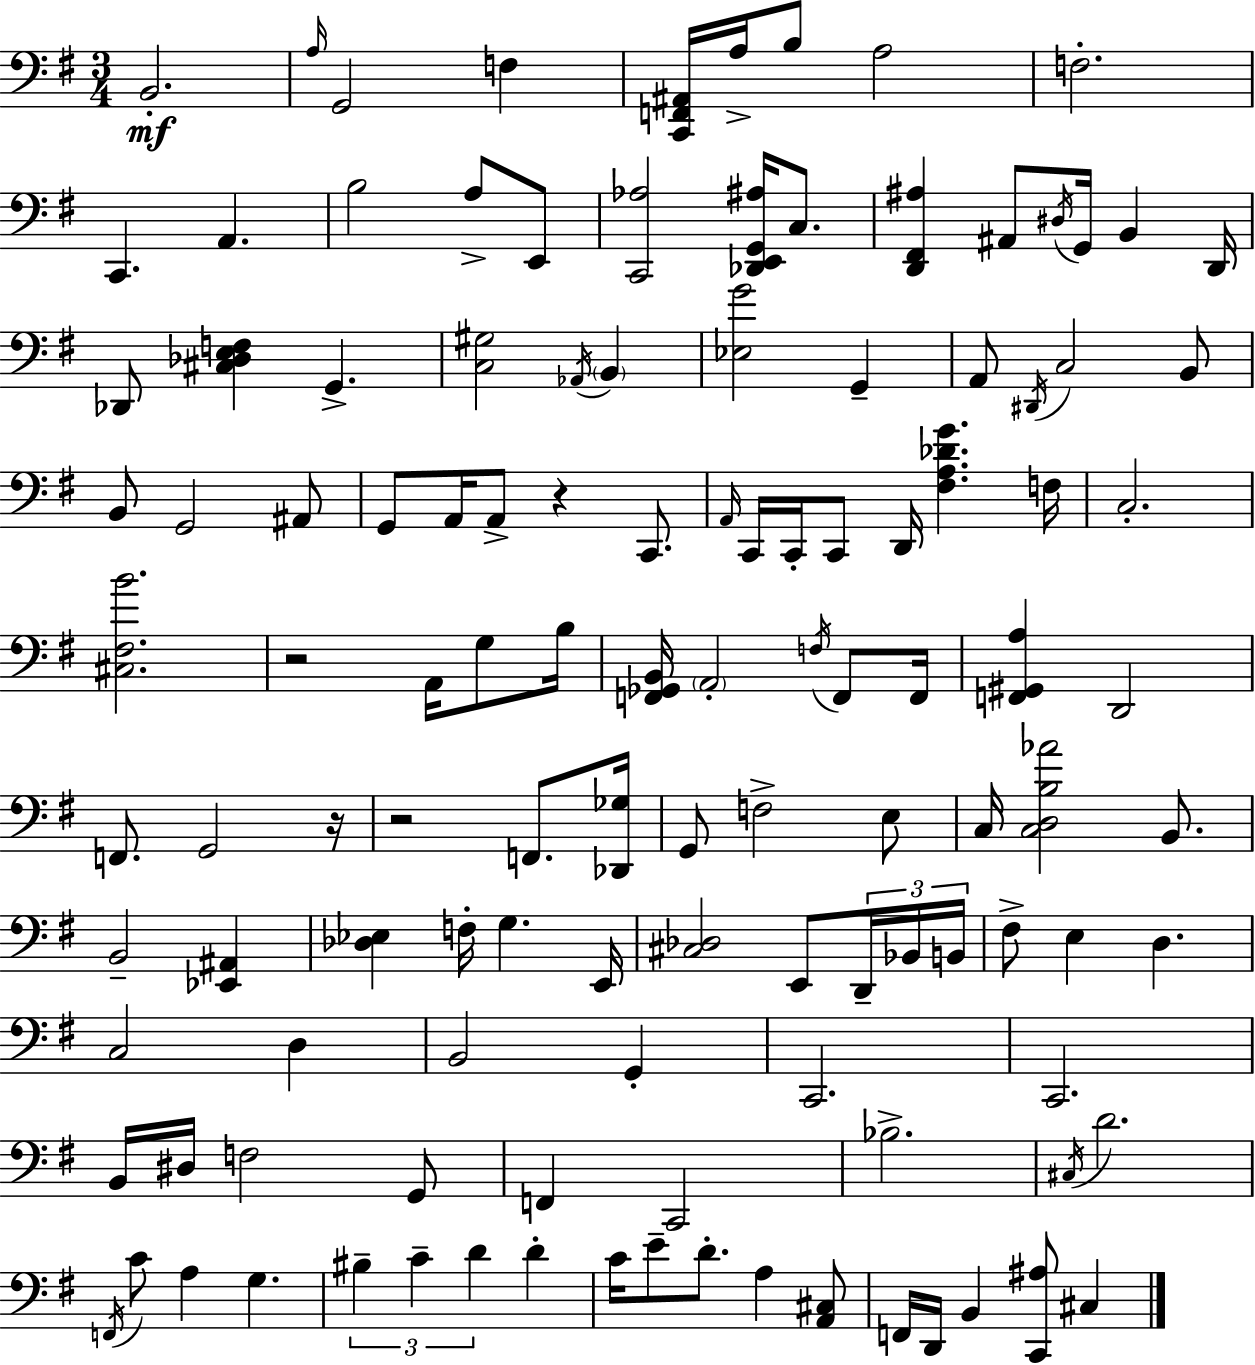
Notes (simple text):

B2/h. {A3/s} G2/h F3/q [C2,F2,A#2]/s A3/s B3/e A3/h F3/h. C2/q. A2/q. B3/h A3/e E2/e [C2,Ab3]/h [Db2,E2,G2,A#3]/s C3/e. [D2,F#2,A#3]/q A#2/e {D#3/s} G2/s B2/q D2/s Db2/e [C#3,Db3,E3,F3]/q G2/q. [C3,G#3]/h {Ab2/s} B2/q [Eb3,G4]/h G2/q A2/e {D#2/s} C3/h B2/e B2/e G2/h A#2/e G2/e A2/s A2/e R/q C2/e. {A2/s} C2/s C2/s C2/e D2/s [F#3,A3,Db4,G4]/q. F3/s C3/h. [C#3,F#3,B4]/h. R/h A2/s G3/e B3/s [F2,Gb2,B2]/s A2/h {F3/s} F2/e F2/s [F2,G#2,A3]/q D2/h F2/e. G2/h R/s R/h F2/e. [Db2,Gb3]/s G2/e F3/h E3/e C3/s [C3,D3,B3,Ab4]/h B2/e. B2/h [Eb2,A#2]/q [Db3,Eb3]/q F3/s G3/q. E2/s [C#3,Db3]/h E2/e 3(D2/s Bb2/s B2/s) F#3/e E3/q D3/q. C3/h D3/q B2/h G2/q C2/h. C2/h. B2/s D#3/s F3/h G2/e F2/q C2/h Bb3/h. {C#3/s} D4/h. {F2/s} C4/e A3/q G3/q. 3(B#3/q C4/q D4/q) D4/q C4/s E4/e D4/e. A3/q [A2,C#3]/e F2/s D2/s B2/q [C2,A#3]/e C#3/q